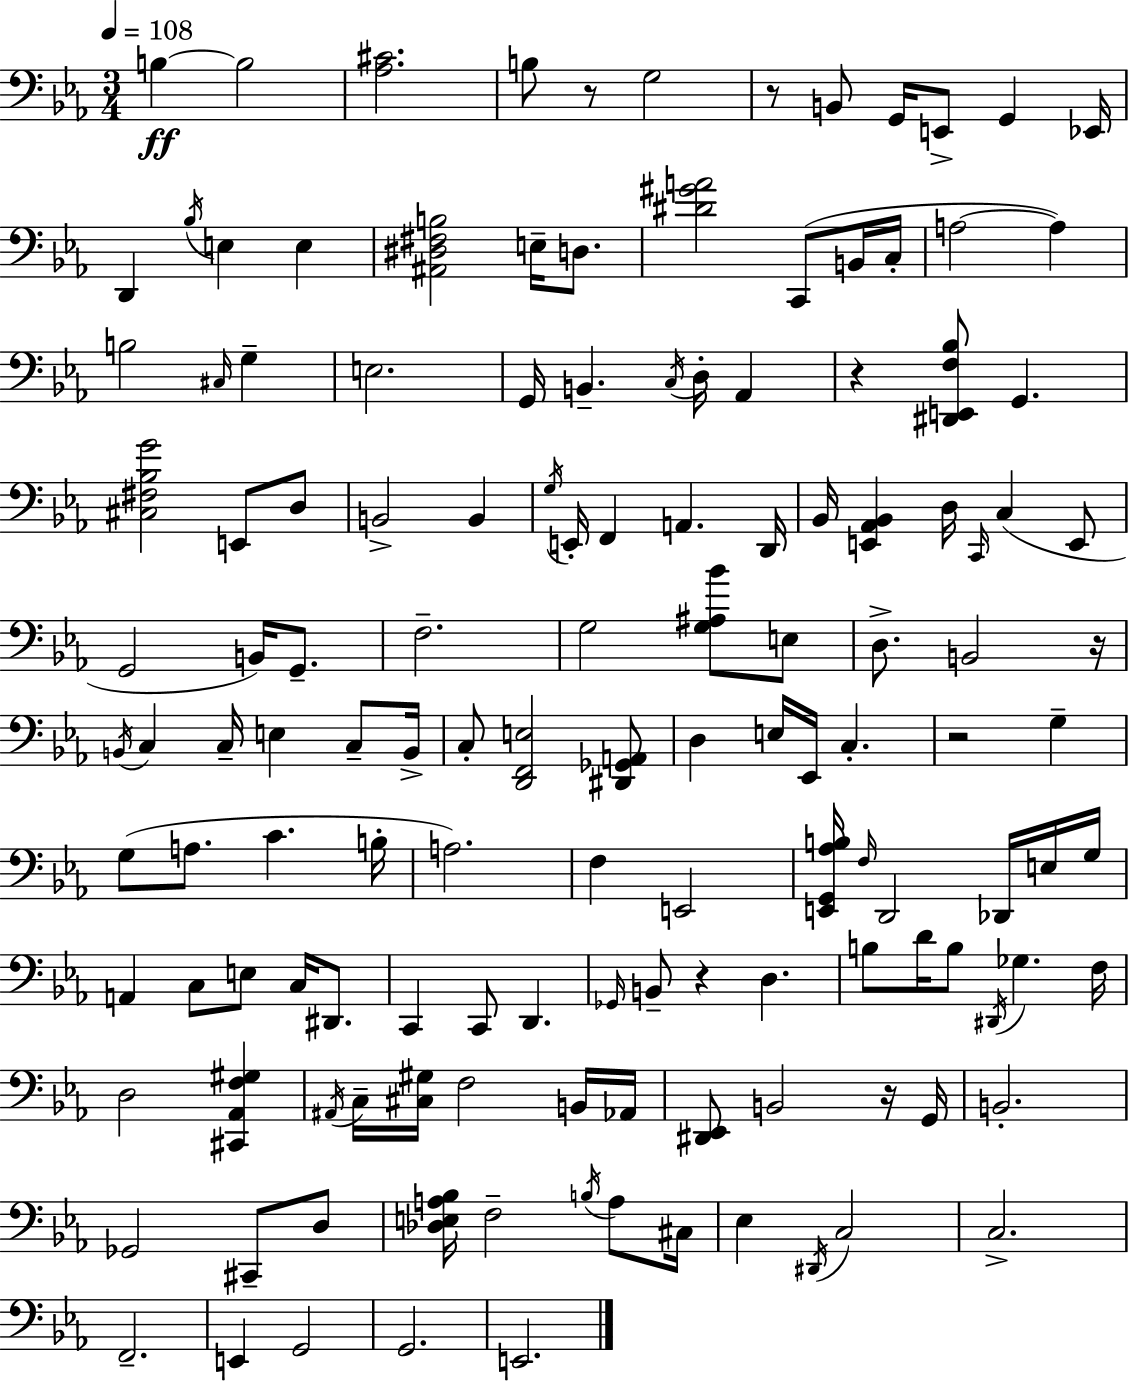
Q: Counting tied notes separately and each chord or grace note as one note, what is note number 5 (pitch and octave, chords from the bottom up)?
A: G3